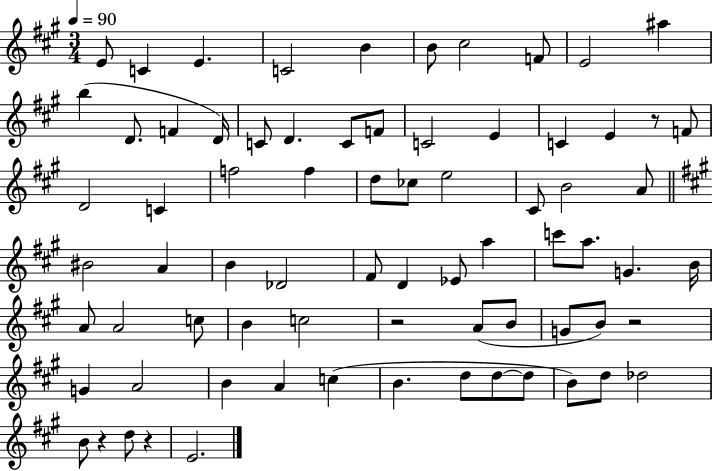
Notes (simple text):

E4/e C4/q E4/q. C4/h B4/q B4/e C#5/h F4/e E4/h A#5/q B5/q D4/e. F4/q D4/s C4/e D4/q. C4/e F4/e C4/h E4/q C4/q E4/q R/e F4/e D4/h C4/q F5/h F5/q D5/e Cb5/e E5/h C#4/e B4/h A4/e B#4/h A4/q B4/q Db4/h F#4/e D4/q Eb4/e A5/q C6/e A5/e. G4/q. B4/s A4/e A4/h C5/e B4/q C5/h R/h A4/e B4/e G4/e B4/e R/h G4/q A4/h B4/q A4/q C5/q B4/q. D5/e D5/e D5/e B4/e D5/e Db5/h B4/e R/q D5/e R/q E4/h.